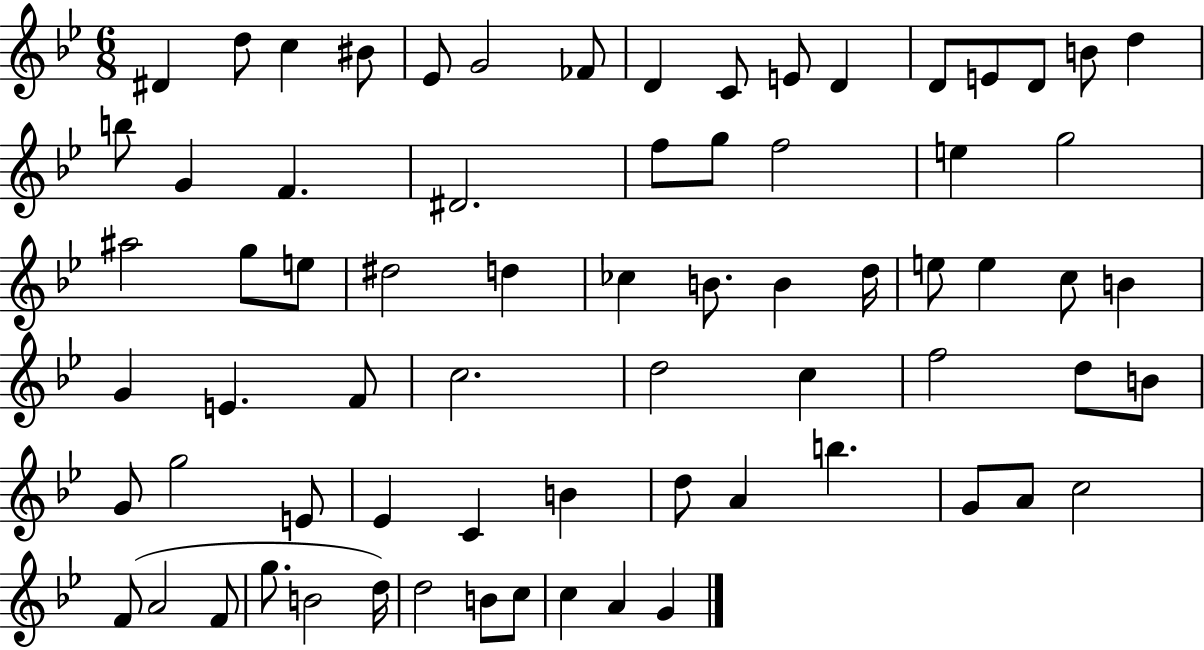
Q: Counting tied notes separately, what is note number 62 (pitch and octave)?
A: F4